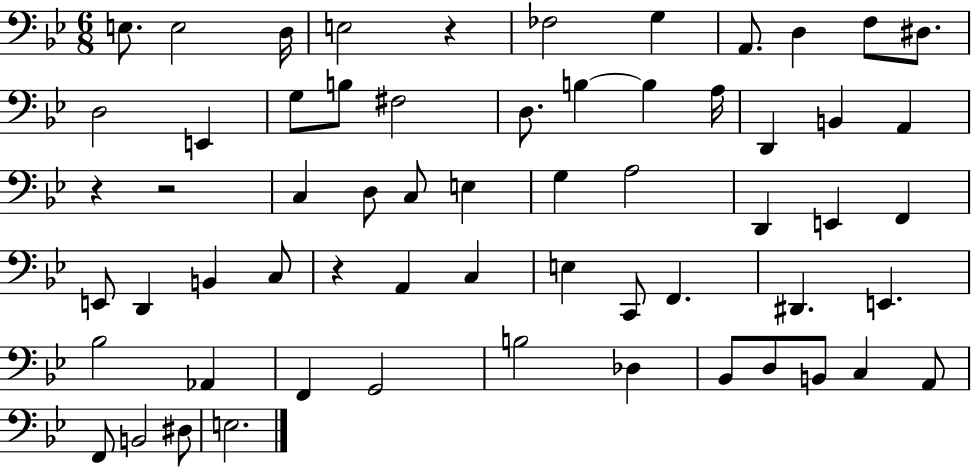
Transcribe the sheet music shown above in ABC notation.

X:1
T:
M:6/8
L:1/8
K:Bb clef=bass
=E,3/2 =E,4 D,/2 | =E,4 z2 | _F,4 G,2 | A,,3/2 D,2 F, ^D,3/2 |
D,4 =E,,2 | G, =B, ^F,4 | D,3/2 =B,2- =B,2 A,/2 | D,,2 =B,,2 A,,2 |
z2 z4 | C,2 D, C, =E,2 | G,2 A,4 | D,,2 =E,,2 F,,2 |
=E,, D,,2 =B,,2 C, | z2 A,,2 C,2 | =E,2 C,, F,,3 | ^D,,3 =E,,3 |
B,4 _A,,2 | F,,2 G,,4 | =B,4 _D,2 | B,, D, =B,, C,2 A,, |
F,, =B,,4 ^D, | =E,6 |]